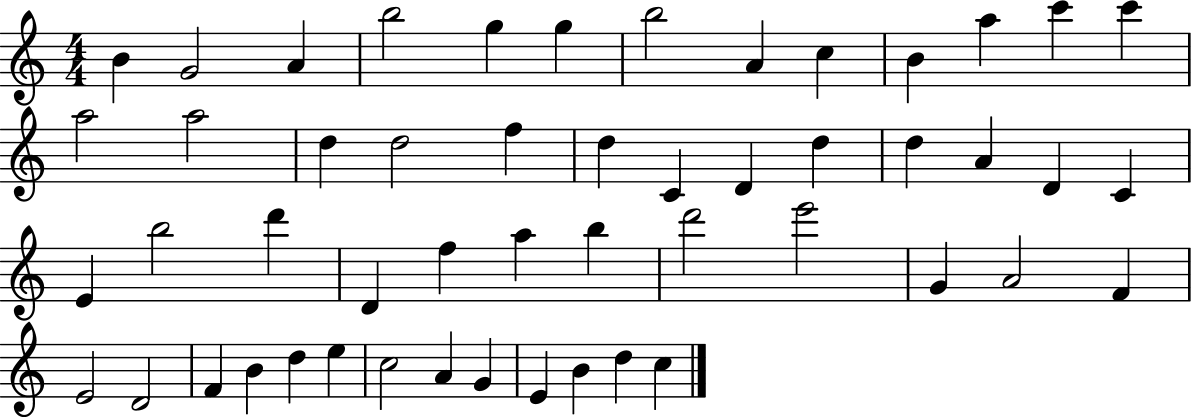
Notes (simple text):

B4/q G4/h A4/q B5/h G5/q G5/q B5/h A4/q C5/q B4/q A5/q C6/q C6/q A5/h A5/h D5/q D5/h F5/q D5/q C4/q D4/q D5/q D5/q A4/q D4/q C4/q E4/q B5/h D6/q D4/q F5/q A5/q B5/q D6/h E6/h G4/q A4/h F4/q E4/h D4/h F4/q B4/q D5/q E5/q C5/h A4/q G4/q E4/q B4/q D5/q C5/q